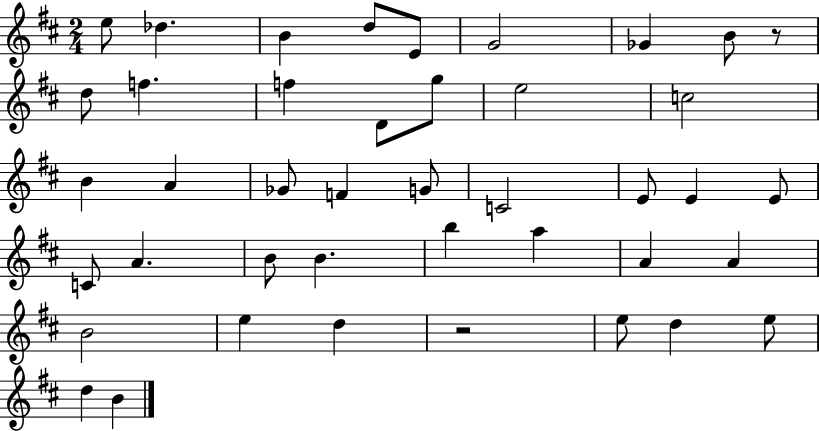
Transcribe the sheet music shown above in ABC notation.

X:1
T:
M:2/4
L:1/8
K:D
e _d3 | B2 d E | G4 | _G2 B z |
d =f3 | =f2 D g | e4 | =c4 |
B2 A2 | _G =F2 =G | =C4 | E E2 E |
=C A3 | B B3 | b2 a2 | A2 A2 |
B4 | e2 d2 | z4 | e d2 e |
d2 B2 |]